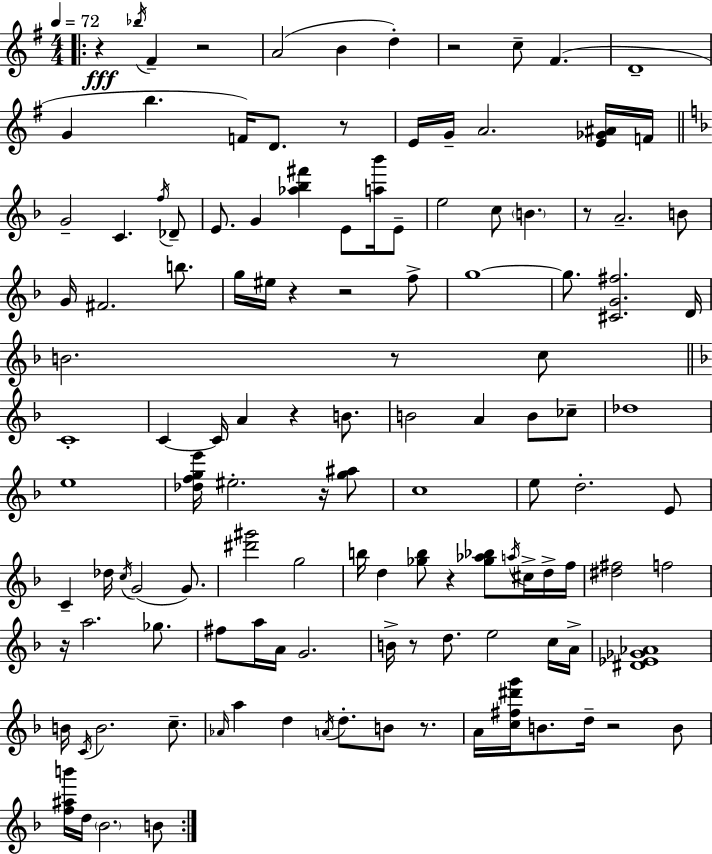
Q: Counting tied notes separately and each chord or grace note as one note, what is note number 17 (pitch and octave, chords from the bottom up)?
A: F4